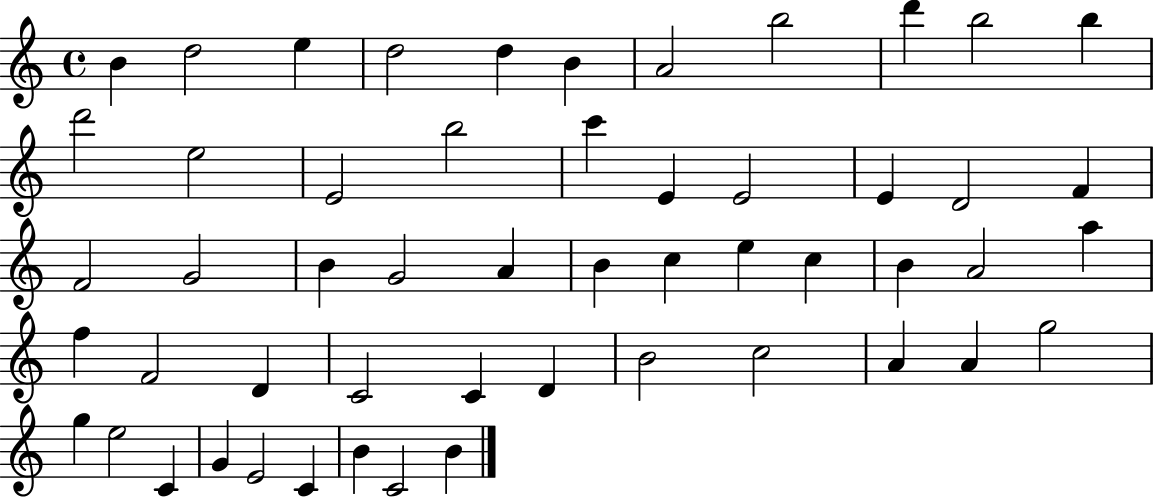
B4/q D5/h E5/q D5/h D5/q B4/q A4/h B5/h D6/q B5/h B5/q D6/h E5/h E4/h B5/h C6/q E4/q E4/h E4/q D4/h F4/q F4/h G4/h B4/q G4/h A4/q B4/q C5/q E5/q C5/q B4/q A4/h A5/q F5/q F4/h D4/q C4/h C4/q D4/q B4/h C5/h A4/q A4/q G5/h G5/q E5/h C4/q G4/q E4/h C4/q B4/q C4/h B4/q